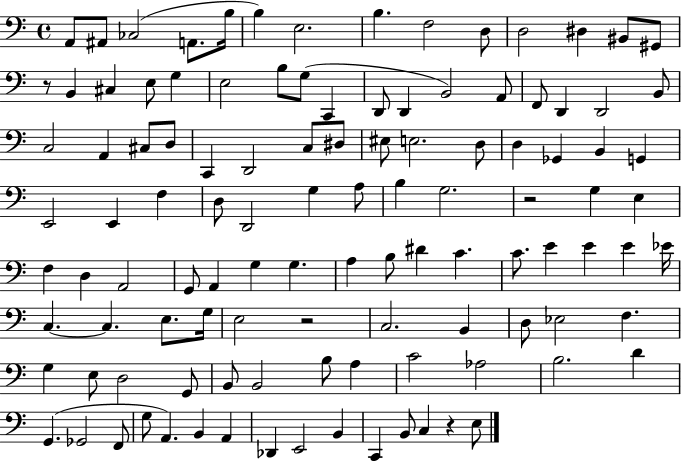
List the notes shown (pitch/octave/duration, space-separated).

A2/e A#2/e Cb3/h A2/e. B3/s B3/q E3/h. B3/q. F3/h D3/e D3/h D#3/q B#2/e G#2/e R/e B2/q C#3/q E3/e G3/q E3/h B3/e G3/e C2/q D2/e D2/q B2/h A2/e F2/e D2/q D2/h B2/e C3/h A2/q C#3/e D3/e C2/q D2/h C3/e D#3/e E#3/e E3/h. D3/e D3/q Gb2/q B2/q G2/q E2/h E2/q F3/q D3/e D2/h G3/q A3/e B3/q G3/h. R/h G3/q E3/q F3/q D3/q A2/h G2/e A2/q G3/q G3/q. A3/q B3/e D#4/q C4/q. C4/e. E4/q E4/q E4/q Eb4/s C3/q. C3/q. E3/e. G3/s E3/h R/h C3/h. B2/q D3/e Eb3/h F3/q. G3/q E3/e D3/h G2/e B2/e B2/h B3/e A3/q C4/h Ab3/h B3/h. D4/q G2/q. Gb2/h F2/e G3/e A2/q. B2/q A2/q Db2/q E2/h B2/q C2/q B2/e C3/q R/q E3/e